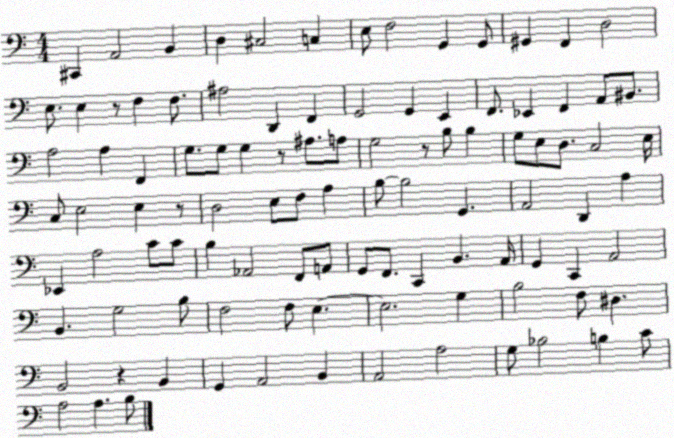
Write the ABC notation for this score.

X:1
T:
M:4/4
L:1/8
K:C clef=bass
^C,,2 A,,4 B,,2 | D,2 ^C,4 =C,2 | E, F,4 G,,2 G,, | ^G,,2 F,,2 D,4 |
E,3/2 E,2 z F,2 F,3/2 | ^A,4 D,,2 F,,2 | G,,4 G,,2 E,,2 | F,,3/2 _E,,2 F,,2 A,, ^B,,3/2 |
A,4 A,2 F,,2 | G,3/2 G, G,2 z ^A,3/2 =A, | G,4 z B, B,2 | G, E, D,3/2 C,4 E,/2 |
C, E,4 E,2 z | D,4 E, F, A,2 | B,- B,4 G,,3 | A,,4 D,,2 A,2 |
_E,,2 A,4 C C | B,2 _A,,4 F,, =A,, | G,, F,,3/2 C,,2 B,,3 A,,/2 | G,,2 C,,2 A,,4 |
B,,3 G,4 B, | F,4 F, E,3- | E,6 G,2 | B,4 F, ^D,3 |
B,,4 z2 B,,2 | G,,2 A,,4 B,,2 | A,,4 A,4 | G, _B,4 =B,2 C |
A,4 A,3 B, |]